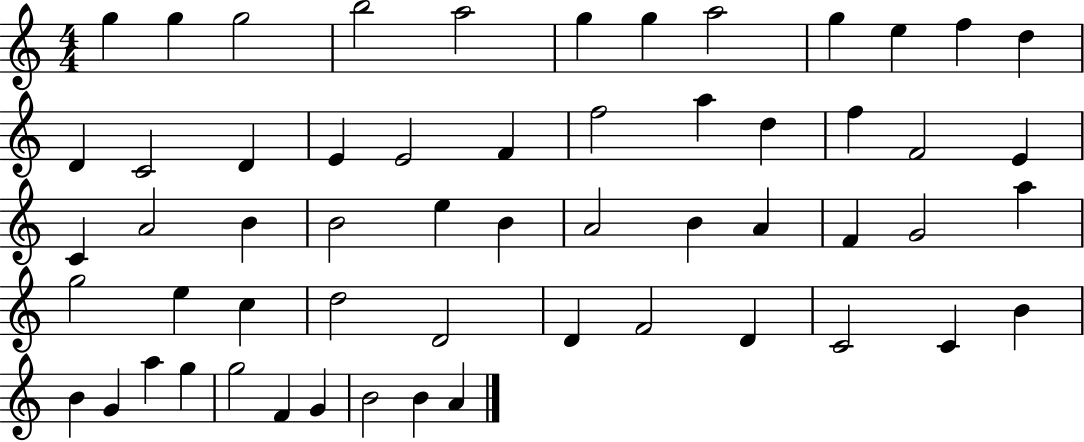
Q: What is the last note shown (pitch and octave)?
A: A4